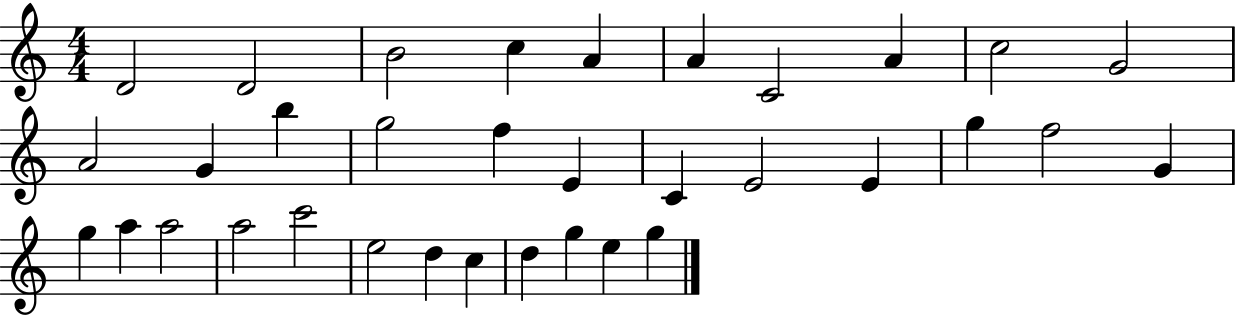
X:1
T:
M:4/4
L:1/8
K:C
D4 D4 | B4 c2 A2 | A2 C4 A2 | c4 G4 |
A4 G2 b2 | g4 f2 E2 | C2 E4 E2 | g2 f4 G2 |
g2 a2 a4 | a4 c'4 | e4 d2 c2 | d2 g2 e2 g2 |]